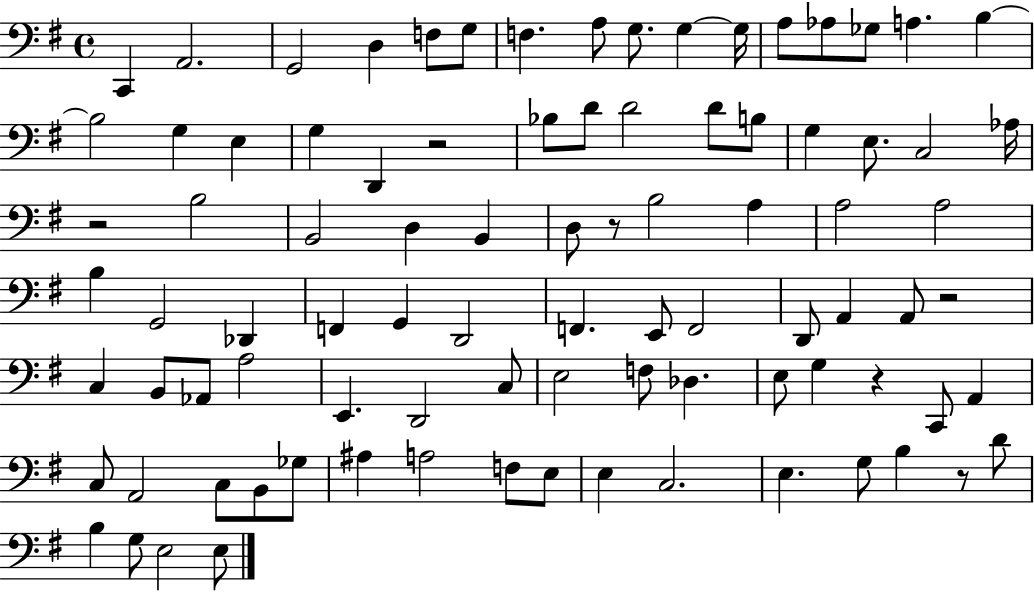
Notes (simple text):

C2/q A2/h. G2/h D3/q F3/e G3/e F3/q. A3/e G3/e. G3/q G3/s A3/e Ab3/e Gb3/e A3/q. B3/q B3/h G3/q E3/q G3/q D2/q R/h Bb3/e D4/e D4/h D4/e B3/e G3/q E3/e. C3/h Ab3/s R/h B3/h B2/h D3/q B2/q D3/e R/e B3/h A3/q A3/h A3/h B3/q G2/h Db2/q F2/q G2/q D2/h F2/q. E2/e F2/h D2/e A2/q A2/e R/h C3/q B2/e Ab2/e A3/h E2/q. D2/h C3/e E3/h F3/e Db3/q. E3/e G3/q R/q C2/e A2/q C3/e A2/h C3/e B2/e Gb3/e A#3/q A3/h F3/e E3/e E3/q C3/h. E3/q. G3/e B3/q R/e D4/e B3/q G3/e E3/h E3/e